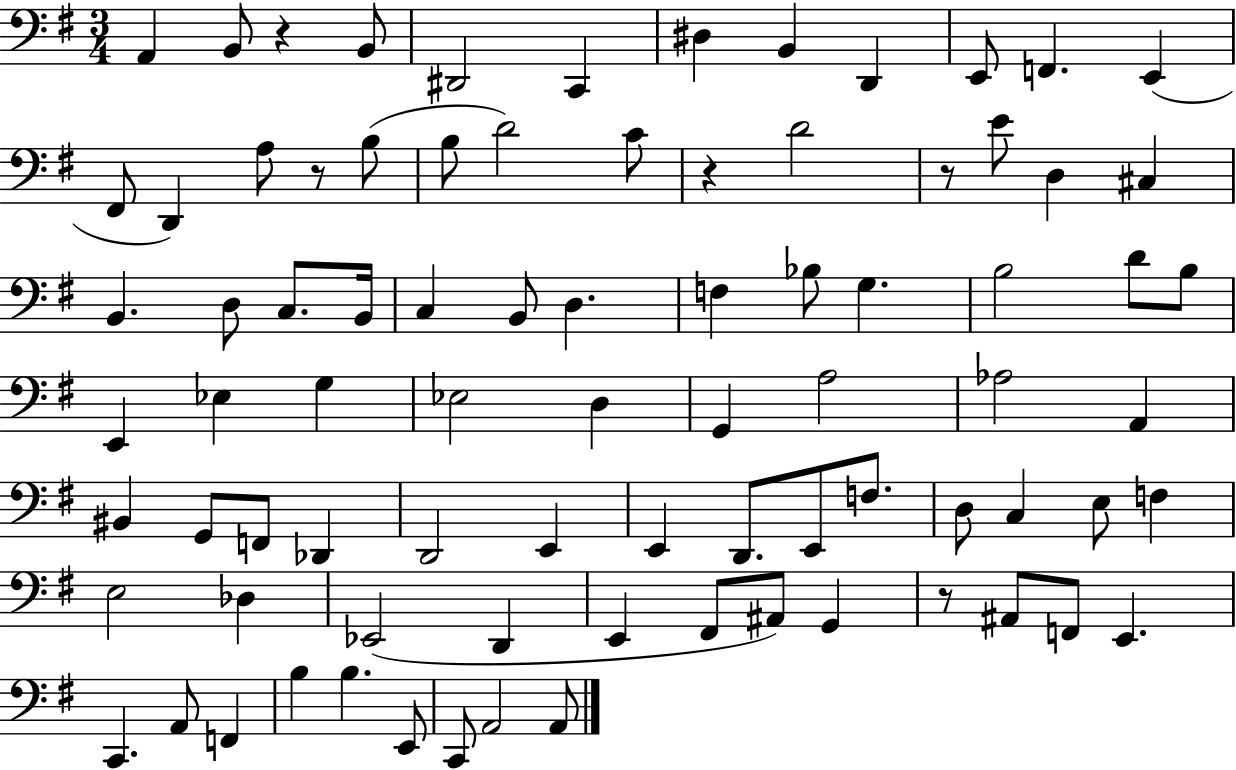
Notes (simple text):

A2/q B2/e R/q B2/e D#2/h C2/q D#3/q B2/q D2/q E2/e F2/q. E2/q F#2/e D2/q A3/e R/e B3/e B3/e D4/h C4/e R/q D4/h R/e E4/e D3/q C#3/q B2/q. D3/e C3/e. B2/s C3/q B2/e D3/q. F3/q Bb3/e G3/q. B3/h D4/e B3/e E2/q Eb3/q G3/q Eb3/h D3/q G2/q A3/h Ab3/h A2/q B#2/q G2/e F2/e Db2/q D2/h E2/q E2/q D2/e. E2/e F3/e. D3/e C3/q E3/e F3/q E3/h Db3/q Eb2/h D2/q E2/q F#2/e A#2/e G2/q R/e A#2/e F2/e E2/q. C2/q. A2/e F2/q B3/q B3/q. E2/e C2/e A2/h A2/e